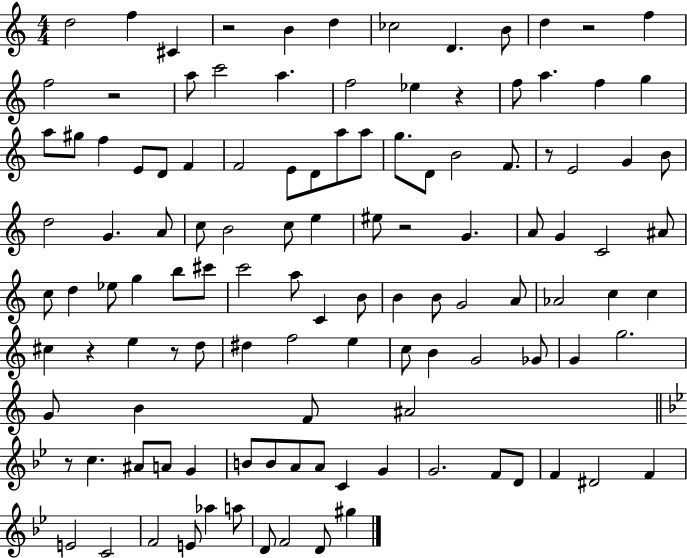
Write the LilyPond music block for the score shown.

{
  \clef treble
  \numericTimeSignature
  \time 4/4
  \key c \major
  d''2 f''4 cis'4 | r2 b'4 d''4 | ces''2 d'4. b'8 | d''4 r2 f''4 | \break f''2 r2 | a''8 c'''2 a''4. | f''2 ees''4 r4 | f''8 a''4. f''4 g''4 | \break a''8 gis''8 f''4 e'8 d'8 f'4 | f'2 e'8 d'8 a''8 a''8 | g''8. d'8 b'2 f'8. | r8 e'2 g'4 b'8 | \break d''2 g'4. a'8 | c''8 b'2 c''8 e''4 | eis''8 r2 g'4. | a'8 g'4 c'2 ais'8 | \break c''8 d''4 ees''8 g''4 b''8 cis'''8 | c'''2 a''8 c'4 b'8 | b'4 b'8 g'2 a'8 | aes'2 c''4 c''4 | \break cis''4 r4 e''4 r8 d''8 | dis''4 f''2 e''4 | c''8 b'4 g'2 ges'8 | g'4 g''2. | \break g'8 b'4 f'8 ais'2 | \bar "||" \break \key bes \major r8 c''4. ais'8 a'8 g'4 | b'8 b'8 a'8 a'8 c'4 g'4 | g'2. f'8 d'8 | f'4 dis'2 f'4 | \break e'2 c'2 | f'2 e'8 aes''4 a''8 | d'8 f'2 d'8 gis''4 | \bar "|."
}